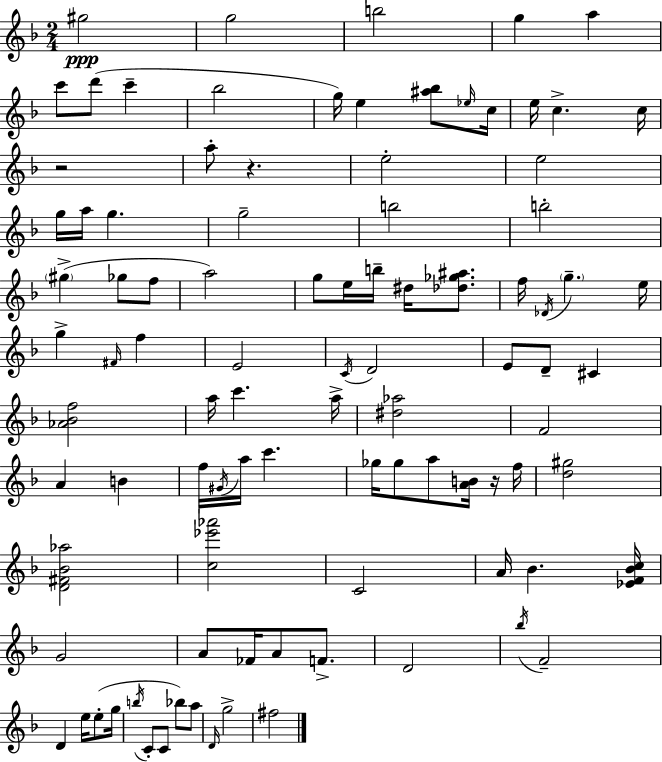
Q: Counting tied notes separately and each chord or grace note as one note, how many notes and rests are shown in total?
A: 95